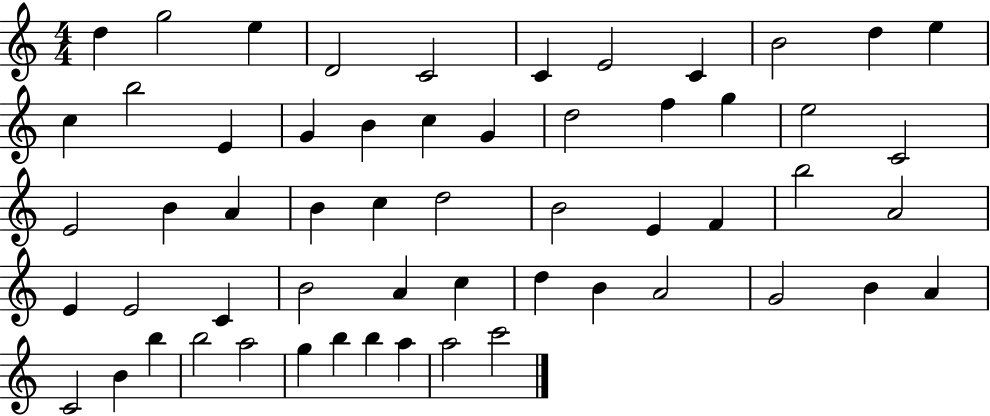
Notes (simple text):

D5/q G5/h E5/q D4/h C4/h C4/q E4/h C4/q B4/h D5/q E5/q C5/q B5/h E4/q G4/q B4/q C5/q G4/q D5/h F5/q G5/q E5/h C4/h E4/h B4/q A4/q B4/q C5/q D5/h B4/h E4/q F4/q B5/h A4/h E4/q E4/h C4/q B4/h A4/q C5/q D5/q B4/q A4/h G4/h B4/q A4/q C4/h B4/q B5/q B5/h A5/h G5/q B5/q B5/q A5/q A5/h C6/h